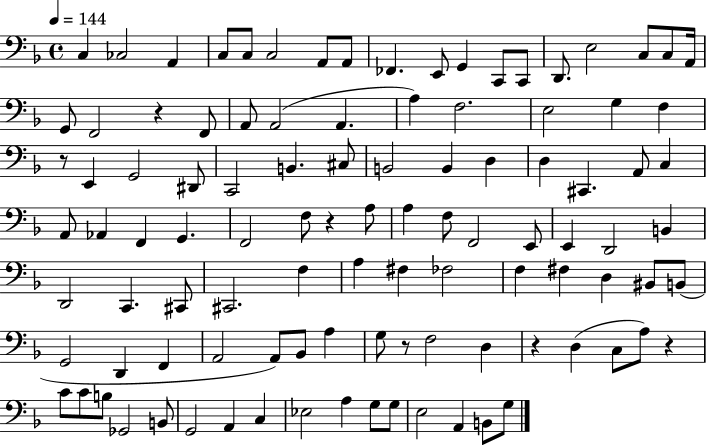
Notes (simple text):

C3/q Cb3/h A2/q C3/e C3/e C3/h A2/e A2/e Fb2/q. E2/e G2/q C2/e C2/e D2/e. E3/h C3/e C3/e A2/s G2/e F2/h R/q F2/e A2/e A2/h A2/q. A3/q F3/h. E3/h G3/q F3/q R/e E2/q G2/h D#2/e C2/h B2/q. C#3/e B2/h B2/q D3/q D3/q C#2/q. A2/e C3/q A2/e Ab2/q F2/q G2/q. F2/h F3/e R/q A3/e A3/q F3/e F2/h E2/e E2/q D2/h B2/q D2/h C2/q. C#2/e C#2/h. F3/q A3/q F#3/q Fb3/h F3/q F#3/q D3/q B#2/e B2/e G2/h D2/q F2/q A2/h A2/e Bb2/e A3/q G3/e R/e F3/h D3/q R/q D3/q C3/e A3/e R/q C4/e C4/e B3/e Gb2/h B2/e G2/h A2/q C3/q Eb3/h A3/q G3/e G3/e E3/h A2/q B2/e G3/e